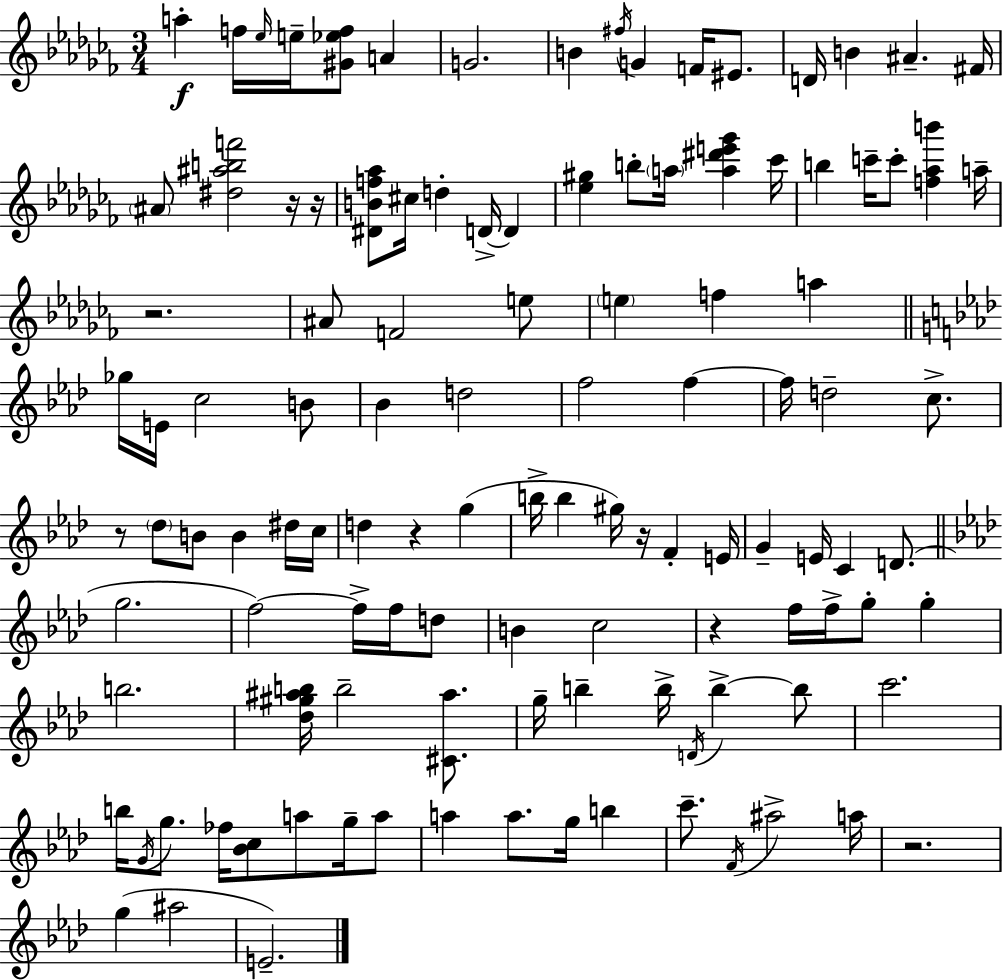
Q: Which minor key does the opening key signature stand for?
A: Ab minor